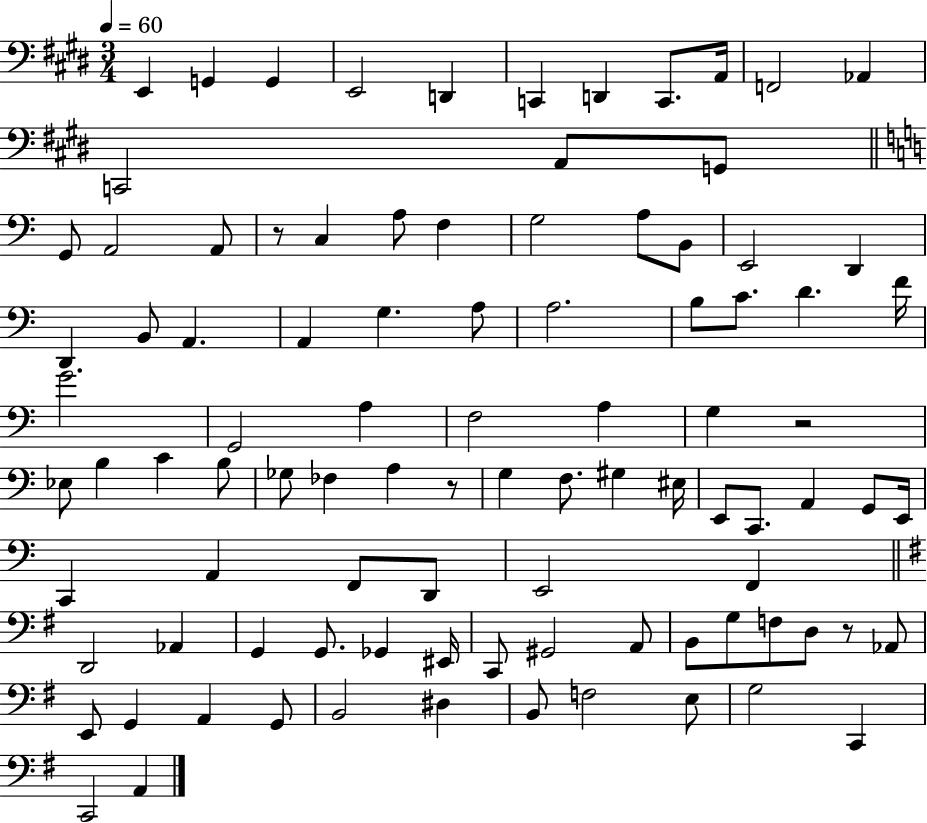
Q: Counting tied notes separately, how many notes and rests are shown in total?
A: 95